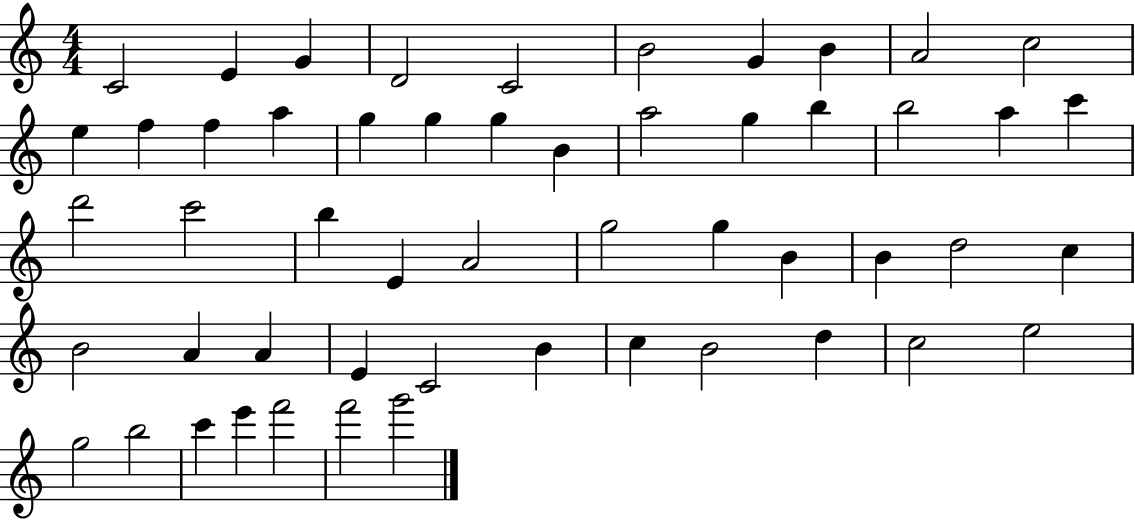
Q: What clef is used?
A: treble